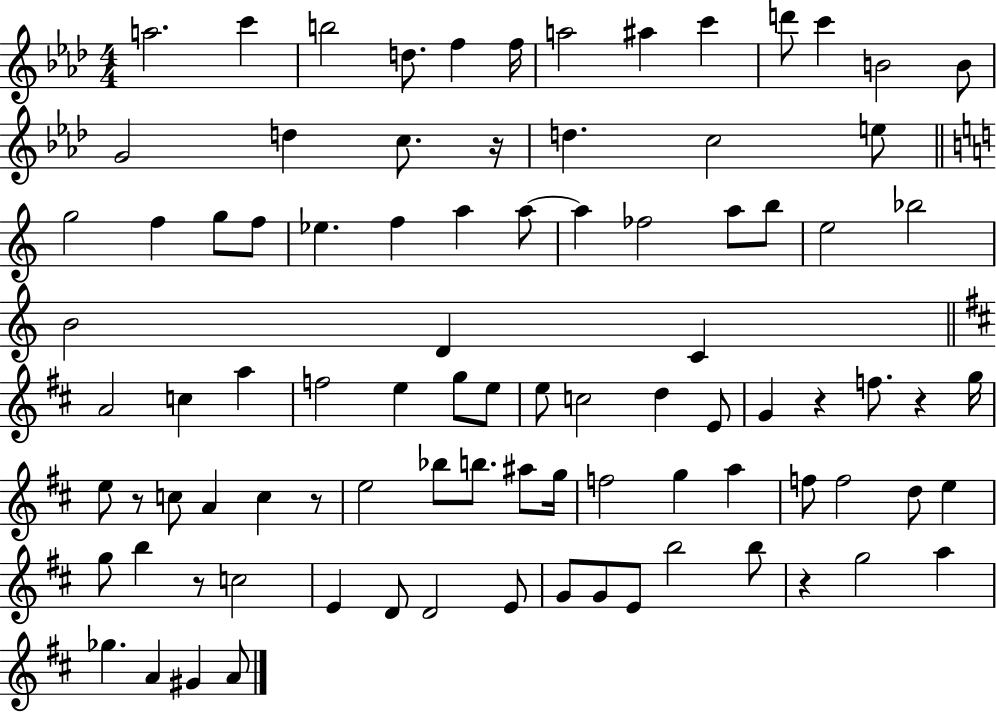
X:1
T:
M:4/4
L:1/8
K:Ab
=a6 c'2 | =b4 =d3/2 f2 f/2 | =a4 ^a2 c'2 | =d' c'2 =B4 =B |
G4 =d2 c3/2 z/2 | =d3 c4 =e ||
K:Am
g4 f2 g f | _e3 f2 a2 a- | a2 _f4 a b | e4 _b4 |
B4 D2 C2 ||
K:D
A4 =c2 a2 | =f4 e2 g e | e =c4 d2 E | G2 z2 =f3/2 z2 g/2 |
e z =c A2 =c2 z | e4 _b =b3/2 ^a g/2 | =f4 g2 a2 | =f =f4 d e2 |
g b2 z =c4 | E2 D D4 E | G G E b4 b | z2 g4 a2 |
_g3 A2 ^G2 A |]